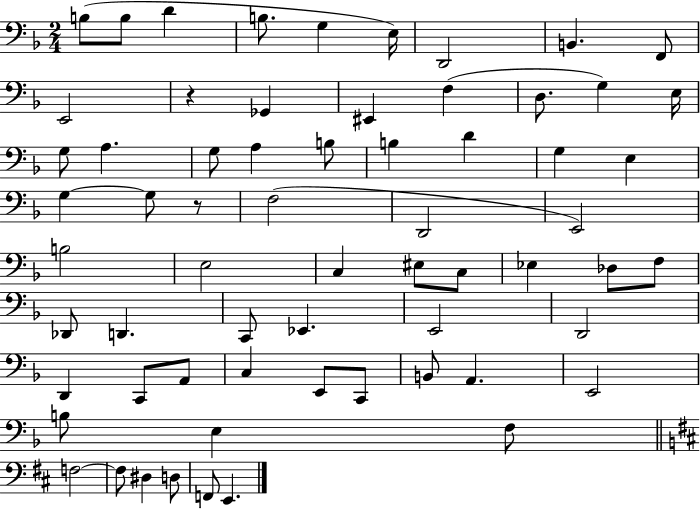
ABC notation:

X:1
T:
M:2/4
L:1/8
K:F clef=bass
(=B, =B, D2 | =B,3/2 G,2 E,/2) | D,,4 | =B,,3 F,, |
E,,4 | z2 _G,,2 | ^E,,2 (F,2 | D,3/2 G,2) E,/2 |
G, A,3 | G, A,2 =B, | =B,2 D2 | G,2 E,2 |
G,2- G, z | (F,4 | D,,4 | E,,4) |
=B,4 | E,4 | C,2 ^E, C, | _E,2 _D, F, |
_D,, =D,,3 | C,, _E,,3 | E,,4 | D,,4 |
D,,2 C,, A,, | C,2 E,, C,, | =B,, A,,3 | E,,4 |
=B, E,2 F, ||
K:D clef=bass
=F,4- | =F, ^D,2 =D, | =F,, E,,3 |]